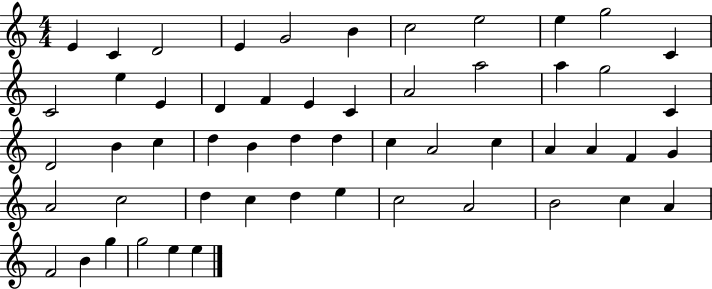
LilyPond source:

{
  \clef treble
  \numericTimeSignature
  \time 4/4
  \key c \major
  e'4 c'4 d'2 | e'4 g'2 b'4 | c''2 e''2 | e''4 g''2 c'4 | \break c'2 e''4 e'4 | d'4 f'4 e'4 c'4 | a'2 a''2 | a''4 g''2 c'4 | \break d'2 b'4 c''4 | d''4 b'4 d''4 d''4 | c''4 a'2 c''4 | a'4 a'4 f'4 g'4 | \break a'2 c''2 | d''4 c''4 d''4 e''4 | c''2 a'2 | b'2 c''4 a'4 | \break f'2 b'4 g''4 | g''2 e''4 e''4 | \bar "|."
}